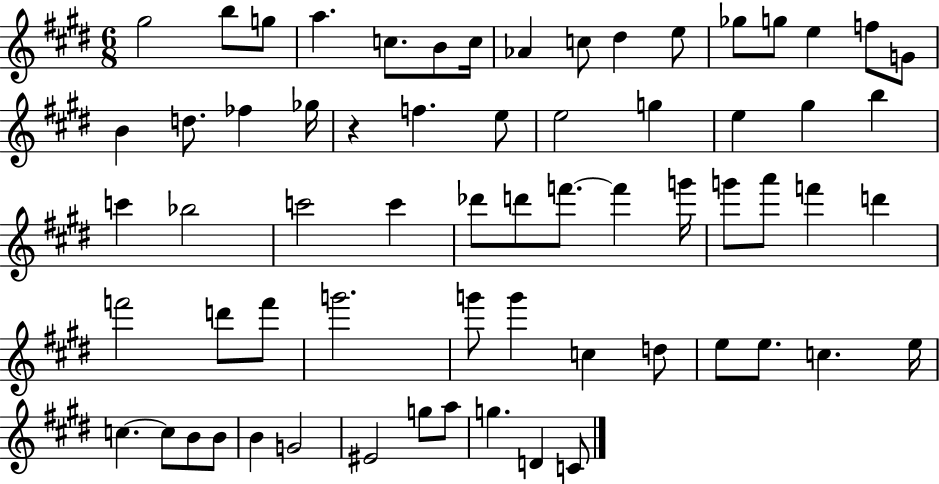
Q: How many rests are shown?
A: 1